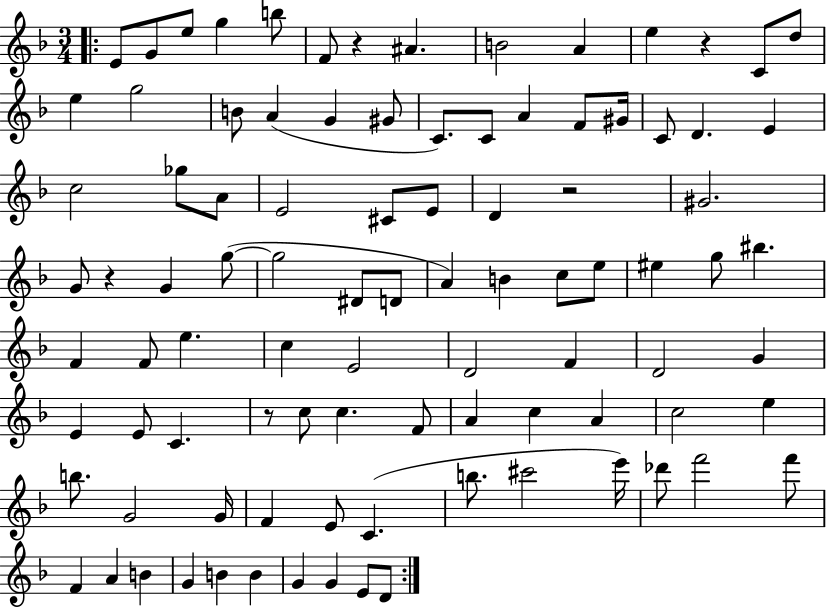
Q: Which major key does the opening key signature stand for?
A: F major